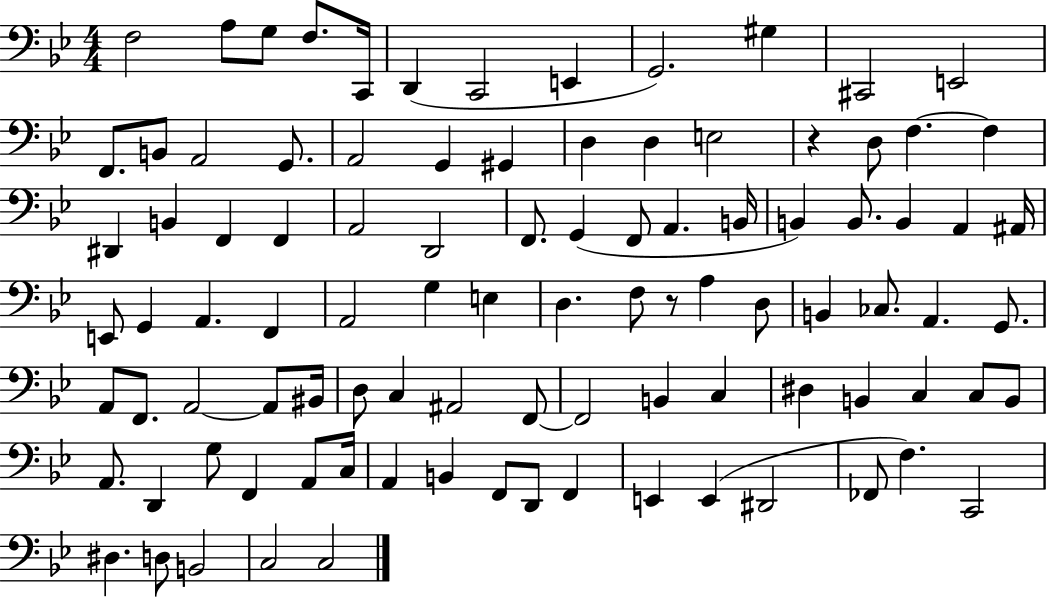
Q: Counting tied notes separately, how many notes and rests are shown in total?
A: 97